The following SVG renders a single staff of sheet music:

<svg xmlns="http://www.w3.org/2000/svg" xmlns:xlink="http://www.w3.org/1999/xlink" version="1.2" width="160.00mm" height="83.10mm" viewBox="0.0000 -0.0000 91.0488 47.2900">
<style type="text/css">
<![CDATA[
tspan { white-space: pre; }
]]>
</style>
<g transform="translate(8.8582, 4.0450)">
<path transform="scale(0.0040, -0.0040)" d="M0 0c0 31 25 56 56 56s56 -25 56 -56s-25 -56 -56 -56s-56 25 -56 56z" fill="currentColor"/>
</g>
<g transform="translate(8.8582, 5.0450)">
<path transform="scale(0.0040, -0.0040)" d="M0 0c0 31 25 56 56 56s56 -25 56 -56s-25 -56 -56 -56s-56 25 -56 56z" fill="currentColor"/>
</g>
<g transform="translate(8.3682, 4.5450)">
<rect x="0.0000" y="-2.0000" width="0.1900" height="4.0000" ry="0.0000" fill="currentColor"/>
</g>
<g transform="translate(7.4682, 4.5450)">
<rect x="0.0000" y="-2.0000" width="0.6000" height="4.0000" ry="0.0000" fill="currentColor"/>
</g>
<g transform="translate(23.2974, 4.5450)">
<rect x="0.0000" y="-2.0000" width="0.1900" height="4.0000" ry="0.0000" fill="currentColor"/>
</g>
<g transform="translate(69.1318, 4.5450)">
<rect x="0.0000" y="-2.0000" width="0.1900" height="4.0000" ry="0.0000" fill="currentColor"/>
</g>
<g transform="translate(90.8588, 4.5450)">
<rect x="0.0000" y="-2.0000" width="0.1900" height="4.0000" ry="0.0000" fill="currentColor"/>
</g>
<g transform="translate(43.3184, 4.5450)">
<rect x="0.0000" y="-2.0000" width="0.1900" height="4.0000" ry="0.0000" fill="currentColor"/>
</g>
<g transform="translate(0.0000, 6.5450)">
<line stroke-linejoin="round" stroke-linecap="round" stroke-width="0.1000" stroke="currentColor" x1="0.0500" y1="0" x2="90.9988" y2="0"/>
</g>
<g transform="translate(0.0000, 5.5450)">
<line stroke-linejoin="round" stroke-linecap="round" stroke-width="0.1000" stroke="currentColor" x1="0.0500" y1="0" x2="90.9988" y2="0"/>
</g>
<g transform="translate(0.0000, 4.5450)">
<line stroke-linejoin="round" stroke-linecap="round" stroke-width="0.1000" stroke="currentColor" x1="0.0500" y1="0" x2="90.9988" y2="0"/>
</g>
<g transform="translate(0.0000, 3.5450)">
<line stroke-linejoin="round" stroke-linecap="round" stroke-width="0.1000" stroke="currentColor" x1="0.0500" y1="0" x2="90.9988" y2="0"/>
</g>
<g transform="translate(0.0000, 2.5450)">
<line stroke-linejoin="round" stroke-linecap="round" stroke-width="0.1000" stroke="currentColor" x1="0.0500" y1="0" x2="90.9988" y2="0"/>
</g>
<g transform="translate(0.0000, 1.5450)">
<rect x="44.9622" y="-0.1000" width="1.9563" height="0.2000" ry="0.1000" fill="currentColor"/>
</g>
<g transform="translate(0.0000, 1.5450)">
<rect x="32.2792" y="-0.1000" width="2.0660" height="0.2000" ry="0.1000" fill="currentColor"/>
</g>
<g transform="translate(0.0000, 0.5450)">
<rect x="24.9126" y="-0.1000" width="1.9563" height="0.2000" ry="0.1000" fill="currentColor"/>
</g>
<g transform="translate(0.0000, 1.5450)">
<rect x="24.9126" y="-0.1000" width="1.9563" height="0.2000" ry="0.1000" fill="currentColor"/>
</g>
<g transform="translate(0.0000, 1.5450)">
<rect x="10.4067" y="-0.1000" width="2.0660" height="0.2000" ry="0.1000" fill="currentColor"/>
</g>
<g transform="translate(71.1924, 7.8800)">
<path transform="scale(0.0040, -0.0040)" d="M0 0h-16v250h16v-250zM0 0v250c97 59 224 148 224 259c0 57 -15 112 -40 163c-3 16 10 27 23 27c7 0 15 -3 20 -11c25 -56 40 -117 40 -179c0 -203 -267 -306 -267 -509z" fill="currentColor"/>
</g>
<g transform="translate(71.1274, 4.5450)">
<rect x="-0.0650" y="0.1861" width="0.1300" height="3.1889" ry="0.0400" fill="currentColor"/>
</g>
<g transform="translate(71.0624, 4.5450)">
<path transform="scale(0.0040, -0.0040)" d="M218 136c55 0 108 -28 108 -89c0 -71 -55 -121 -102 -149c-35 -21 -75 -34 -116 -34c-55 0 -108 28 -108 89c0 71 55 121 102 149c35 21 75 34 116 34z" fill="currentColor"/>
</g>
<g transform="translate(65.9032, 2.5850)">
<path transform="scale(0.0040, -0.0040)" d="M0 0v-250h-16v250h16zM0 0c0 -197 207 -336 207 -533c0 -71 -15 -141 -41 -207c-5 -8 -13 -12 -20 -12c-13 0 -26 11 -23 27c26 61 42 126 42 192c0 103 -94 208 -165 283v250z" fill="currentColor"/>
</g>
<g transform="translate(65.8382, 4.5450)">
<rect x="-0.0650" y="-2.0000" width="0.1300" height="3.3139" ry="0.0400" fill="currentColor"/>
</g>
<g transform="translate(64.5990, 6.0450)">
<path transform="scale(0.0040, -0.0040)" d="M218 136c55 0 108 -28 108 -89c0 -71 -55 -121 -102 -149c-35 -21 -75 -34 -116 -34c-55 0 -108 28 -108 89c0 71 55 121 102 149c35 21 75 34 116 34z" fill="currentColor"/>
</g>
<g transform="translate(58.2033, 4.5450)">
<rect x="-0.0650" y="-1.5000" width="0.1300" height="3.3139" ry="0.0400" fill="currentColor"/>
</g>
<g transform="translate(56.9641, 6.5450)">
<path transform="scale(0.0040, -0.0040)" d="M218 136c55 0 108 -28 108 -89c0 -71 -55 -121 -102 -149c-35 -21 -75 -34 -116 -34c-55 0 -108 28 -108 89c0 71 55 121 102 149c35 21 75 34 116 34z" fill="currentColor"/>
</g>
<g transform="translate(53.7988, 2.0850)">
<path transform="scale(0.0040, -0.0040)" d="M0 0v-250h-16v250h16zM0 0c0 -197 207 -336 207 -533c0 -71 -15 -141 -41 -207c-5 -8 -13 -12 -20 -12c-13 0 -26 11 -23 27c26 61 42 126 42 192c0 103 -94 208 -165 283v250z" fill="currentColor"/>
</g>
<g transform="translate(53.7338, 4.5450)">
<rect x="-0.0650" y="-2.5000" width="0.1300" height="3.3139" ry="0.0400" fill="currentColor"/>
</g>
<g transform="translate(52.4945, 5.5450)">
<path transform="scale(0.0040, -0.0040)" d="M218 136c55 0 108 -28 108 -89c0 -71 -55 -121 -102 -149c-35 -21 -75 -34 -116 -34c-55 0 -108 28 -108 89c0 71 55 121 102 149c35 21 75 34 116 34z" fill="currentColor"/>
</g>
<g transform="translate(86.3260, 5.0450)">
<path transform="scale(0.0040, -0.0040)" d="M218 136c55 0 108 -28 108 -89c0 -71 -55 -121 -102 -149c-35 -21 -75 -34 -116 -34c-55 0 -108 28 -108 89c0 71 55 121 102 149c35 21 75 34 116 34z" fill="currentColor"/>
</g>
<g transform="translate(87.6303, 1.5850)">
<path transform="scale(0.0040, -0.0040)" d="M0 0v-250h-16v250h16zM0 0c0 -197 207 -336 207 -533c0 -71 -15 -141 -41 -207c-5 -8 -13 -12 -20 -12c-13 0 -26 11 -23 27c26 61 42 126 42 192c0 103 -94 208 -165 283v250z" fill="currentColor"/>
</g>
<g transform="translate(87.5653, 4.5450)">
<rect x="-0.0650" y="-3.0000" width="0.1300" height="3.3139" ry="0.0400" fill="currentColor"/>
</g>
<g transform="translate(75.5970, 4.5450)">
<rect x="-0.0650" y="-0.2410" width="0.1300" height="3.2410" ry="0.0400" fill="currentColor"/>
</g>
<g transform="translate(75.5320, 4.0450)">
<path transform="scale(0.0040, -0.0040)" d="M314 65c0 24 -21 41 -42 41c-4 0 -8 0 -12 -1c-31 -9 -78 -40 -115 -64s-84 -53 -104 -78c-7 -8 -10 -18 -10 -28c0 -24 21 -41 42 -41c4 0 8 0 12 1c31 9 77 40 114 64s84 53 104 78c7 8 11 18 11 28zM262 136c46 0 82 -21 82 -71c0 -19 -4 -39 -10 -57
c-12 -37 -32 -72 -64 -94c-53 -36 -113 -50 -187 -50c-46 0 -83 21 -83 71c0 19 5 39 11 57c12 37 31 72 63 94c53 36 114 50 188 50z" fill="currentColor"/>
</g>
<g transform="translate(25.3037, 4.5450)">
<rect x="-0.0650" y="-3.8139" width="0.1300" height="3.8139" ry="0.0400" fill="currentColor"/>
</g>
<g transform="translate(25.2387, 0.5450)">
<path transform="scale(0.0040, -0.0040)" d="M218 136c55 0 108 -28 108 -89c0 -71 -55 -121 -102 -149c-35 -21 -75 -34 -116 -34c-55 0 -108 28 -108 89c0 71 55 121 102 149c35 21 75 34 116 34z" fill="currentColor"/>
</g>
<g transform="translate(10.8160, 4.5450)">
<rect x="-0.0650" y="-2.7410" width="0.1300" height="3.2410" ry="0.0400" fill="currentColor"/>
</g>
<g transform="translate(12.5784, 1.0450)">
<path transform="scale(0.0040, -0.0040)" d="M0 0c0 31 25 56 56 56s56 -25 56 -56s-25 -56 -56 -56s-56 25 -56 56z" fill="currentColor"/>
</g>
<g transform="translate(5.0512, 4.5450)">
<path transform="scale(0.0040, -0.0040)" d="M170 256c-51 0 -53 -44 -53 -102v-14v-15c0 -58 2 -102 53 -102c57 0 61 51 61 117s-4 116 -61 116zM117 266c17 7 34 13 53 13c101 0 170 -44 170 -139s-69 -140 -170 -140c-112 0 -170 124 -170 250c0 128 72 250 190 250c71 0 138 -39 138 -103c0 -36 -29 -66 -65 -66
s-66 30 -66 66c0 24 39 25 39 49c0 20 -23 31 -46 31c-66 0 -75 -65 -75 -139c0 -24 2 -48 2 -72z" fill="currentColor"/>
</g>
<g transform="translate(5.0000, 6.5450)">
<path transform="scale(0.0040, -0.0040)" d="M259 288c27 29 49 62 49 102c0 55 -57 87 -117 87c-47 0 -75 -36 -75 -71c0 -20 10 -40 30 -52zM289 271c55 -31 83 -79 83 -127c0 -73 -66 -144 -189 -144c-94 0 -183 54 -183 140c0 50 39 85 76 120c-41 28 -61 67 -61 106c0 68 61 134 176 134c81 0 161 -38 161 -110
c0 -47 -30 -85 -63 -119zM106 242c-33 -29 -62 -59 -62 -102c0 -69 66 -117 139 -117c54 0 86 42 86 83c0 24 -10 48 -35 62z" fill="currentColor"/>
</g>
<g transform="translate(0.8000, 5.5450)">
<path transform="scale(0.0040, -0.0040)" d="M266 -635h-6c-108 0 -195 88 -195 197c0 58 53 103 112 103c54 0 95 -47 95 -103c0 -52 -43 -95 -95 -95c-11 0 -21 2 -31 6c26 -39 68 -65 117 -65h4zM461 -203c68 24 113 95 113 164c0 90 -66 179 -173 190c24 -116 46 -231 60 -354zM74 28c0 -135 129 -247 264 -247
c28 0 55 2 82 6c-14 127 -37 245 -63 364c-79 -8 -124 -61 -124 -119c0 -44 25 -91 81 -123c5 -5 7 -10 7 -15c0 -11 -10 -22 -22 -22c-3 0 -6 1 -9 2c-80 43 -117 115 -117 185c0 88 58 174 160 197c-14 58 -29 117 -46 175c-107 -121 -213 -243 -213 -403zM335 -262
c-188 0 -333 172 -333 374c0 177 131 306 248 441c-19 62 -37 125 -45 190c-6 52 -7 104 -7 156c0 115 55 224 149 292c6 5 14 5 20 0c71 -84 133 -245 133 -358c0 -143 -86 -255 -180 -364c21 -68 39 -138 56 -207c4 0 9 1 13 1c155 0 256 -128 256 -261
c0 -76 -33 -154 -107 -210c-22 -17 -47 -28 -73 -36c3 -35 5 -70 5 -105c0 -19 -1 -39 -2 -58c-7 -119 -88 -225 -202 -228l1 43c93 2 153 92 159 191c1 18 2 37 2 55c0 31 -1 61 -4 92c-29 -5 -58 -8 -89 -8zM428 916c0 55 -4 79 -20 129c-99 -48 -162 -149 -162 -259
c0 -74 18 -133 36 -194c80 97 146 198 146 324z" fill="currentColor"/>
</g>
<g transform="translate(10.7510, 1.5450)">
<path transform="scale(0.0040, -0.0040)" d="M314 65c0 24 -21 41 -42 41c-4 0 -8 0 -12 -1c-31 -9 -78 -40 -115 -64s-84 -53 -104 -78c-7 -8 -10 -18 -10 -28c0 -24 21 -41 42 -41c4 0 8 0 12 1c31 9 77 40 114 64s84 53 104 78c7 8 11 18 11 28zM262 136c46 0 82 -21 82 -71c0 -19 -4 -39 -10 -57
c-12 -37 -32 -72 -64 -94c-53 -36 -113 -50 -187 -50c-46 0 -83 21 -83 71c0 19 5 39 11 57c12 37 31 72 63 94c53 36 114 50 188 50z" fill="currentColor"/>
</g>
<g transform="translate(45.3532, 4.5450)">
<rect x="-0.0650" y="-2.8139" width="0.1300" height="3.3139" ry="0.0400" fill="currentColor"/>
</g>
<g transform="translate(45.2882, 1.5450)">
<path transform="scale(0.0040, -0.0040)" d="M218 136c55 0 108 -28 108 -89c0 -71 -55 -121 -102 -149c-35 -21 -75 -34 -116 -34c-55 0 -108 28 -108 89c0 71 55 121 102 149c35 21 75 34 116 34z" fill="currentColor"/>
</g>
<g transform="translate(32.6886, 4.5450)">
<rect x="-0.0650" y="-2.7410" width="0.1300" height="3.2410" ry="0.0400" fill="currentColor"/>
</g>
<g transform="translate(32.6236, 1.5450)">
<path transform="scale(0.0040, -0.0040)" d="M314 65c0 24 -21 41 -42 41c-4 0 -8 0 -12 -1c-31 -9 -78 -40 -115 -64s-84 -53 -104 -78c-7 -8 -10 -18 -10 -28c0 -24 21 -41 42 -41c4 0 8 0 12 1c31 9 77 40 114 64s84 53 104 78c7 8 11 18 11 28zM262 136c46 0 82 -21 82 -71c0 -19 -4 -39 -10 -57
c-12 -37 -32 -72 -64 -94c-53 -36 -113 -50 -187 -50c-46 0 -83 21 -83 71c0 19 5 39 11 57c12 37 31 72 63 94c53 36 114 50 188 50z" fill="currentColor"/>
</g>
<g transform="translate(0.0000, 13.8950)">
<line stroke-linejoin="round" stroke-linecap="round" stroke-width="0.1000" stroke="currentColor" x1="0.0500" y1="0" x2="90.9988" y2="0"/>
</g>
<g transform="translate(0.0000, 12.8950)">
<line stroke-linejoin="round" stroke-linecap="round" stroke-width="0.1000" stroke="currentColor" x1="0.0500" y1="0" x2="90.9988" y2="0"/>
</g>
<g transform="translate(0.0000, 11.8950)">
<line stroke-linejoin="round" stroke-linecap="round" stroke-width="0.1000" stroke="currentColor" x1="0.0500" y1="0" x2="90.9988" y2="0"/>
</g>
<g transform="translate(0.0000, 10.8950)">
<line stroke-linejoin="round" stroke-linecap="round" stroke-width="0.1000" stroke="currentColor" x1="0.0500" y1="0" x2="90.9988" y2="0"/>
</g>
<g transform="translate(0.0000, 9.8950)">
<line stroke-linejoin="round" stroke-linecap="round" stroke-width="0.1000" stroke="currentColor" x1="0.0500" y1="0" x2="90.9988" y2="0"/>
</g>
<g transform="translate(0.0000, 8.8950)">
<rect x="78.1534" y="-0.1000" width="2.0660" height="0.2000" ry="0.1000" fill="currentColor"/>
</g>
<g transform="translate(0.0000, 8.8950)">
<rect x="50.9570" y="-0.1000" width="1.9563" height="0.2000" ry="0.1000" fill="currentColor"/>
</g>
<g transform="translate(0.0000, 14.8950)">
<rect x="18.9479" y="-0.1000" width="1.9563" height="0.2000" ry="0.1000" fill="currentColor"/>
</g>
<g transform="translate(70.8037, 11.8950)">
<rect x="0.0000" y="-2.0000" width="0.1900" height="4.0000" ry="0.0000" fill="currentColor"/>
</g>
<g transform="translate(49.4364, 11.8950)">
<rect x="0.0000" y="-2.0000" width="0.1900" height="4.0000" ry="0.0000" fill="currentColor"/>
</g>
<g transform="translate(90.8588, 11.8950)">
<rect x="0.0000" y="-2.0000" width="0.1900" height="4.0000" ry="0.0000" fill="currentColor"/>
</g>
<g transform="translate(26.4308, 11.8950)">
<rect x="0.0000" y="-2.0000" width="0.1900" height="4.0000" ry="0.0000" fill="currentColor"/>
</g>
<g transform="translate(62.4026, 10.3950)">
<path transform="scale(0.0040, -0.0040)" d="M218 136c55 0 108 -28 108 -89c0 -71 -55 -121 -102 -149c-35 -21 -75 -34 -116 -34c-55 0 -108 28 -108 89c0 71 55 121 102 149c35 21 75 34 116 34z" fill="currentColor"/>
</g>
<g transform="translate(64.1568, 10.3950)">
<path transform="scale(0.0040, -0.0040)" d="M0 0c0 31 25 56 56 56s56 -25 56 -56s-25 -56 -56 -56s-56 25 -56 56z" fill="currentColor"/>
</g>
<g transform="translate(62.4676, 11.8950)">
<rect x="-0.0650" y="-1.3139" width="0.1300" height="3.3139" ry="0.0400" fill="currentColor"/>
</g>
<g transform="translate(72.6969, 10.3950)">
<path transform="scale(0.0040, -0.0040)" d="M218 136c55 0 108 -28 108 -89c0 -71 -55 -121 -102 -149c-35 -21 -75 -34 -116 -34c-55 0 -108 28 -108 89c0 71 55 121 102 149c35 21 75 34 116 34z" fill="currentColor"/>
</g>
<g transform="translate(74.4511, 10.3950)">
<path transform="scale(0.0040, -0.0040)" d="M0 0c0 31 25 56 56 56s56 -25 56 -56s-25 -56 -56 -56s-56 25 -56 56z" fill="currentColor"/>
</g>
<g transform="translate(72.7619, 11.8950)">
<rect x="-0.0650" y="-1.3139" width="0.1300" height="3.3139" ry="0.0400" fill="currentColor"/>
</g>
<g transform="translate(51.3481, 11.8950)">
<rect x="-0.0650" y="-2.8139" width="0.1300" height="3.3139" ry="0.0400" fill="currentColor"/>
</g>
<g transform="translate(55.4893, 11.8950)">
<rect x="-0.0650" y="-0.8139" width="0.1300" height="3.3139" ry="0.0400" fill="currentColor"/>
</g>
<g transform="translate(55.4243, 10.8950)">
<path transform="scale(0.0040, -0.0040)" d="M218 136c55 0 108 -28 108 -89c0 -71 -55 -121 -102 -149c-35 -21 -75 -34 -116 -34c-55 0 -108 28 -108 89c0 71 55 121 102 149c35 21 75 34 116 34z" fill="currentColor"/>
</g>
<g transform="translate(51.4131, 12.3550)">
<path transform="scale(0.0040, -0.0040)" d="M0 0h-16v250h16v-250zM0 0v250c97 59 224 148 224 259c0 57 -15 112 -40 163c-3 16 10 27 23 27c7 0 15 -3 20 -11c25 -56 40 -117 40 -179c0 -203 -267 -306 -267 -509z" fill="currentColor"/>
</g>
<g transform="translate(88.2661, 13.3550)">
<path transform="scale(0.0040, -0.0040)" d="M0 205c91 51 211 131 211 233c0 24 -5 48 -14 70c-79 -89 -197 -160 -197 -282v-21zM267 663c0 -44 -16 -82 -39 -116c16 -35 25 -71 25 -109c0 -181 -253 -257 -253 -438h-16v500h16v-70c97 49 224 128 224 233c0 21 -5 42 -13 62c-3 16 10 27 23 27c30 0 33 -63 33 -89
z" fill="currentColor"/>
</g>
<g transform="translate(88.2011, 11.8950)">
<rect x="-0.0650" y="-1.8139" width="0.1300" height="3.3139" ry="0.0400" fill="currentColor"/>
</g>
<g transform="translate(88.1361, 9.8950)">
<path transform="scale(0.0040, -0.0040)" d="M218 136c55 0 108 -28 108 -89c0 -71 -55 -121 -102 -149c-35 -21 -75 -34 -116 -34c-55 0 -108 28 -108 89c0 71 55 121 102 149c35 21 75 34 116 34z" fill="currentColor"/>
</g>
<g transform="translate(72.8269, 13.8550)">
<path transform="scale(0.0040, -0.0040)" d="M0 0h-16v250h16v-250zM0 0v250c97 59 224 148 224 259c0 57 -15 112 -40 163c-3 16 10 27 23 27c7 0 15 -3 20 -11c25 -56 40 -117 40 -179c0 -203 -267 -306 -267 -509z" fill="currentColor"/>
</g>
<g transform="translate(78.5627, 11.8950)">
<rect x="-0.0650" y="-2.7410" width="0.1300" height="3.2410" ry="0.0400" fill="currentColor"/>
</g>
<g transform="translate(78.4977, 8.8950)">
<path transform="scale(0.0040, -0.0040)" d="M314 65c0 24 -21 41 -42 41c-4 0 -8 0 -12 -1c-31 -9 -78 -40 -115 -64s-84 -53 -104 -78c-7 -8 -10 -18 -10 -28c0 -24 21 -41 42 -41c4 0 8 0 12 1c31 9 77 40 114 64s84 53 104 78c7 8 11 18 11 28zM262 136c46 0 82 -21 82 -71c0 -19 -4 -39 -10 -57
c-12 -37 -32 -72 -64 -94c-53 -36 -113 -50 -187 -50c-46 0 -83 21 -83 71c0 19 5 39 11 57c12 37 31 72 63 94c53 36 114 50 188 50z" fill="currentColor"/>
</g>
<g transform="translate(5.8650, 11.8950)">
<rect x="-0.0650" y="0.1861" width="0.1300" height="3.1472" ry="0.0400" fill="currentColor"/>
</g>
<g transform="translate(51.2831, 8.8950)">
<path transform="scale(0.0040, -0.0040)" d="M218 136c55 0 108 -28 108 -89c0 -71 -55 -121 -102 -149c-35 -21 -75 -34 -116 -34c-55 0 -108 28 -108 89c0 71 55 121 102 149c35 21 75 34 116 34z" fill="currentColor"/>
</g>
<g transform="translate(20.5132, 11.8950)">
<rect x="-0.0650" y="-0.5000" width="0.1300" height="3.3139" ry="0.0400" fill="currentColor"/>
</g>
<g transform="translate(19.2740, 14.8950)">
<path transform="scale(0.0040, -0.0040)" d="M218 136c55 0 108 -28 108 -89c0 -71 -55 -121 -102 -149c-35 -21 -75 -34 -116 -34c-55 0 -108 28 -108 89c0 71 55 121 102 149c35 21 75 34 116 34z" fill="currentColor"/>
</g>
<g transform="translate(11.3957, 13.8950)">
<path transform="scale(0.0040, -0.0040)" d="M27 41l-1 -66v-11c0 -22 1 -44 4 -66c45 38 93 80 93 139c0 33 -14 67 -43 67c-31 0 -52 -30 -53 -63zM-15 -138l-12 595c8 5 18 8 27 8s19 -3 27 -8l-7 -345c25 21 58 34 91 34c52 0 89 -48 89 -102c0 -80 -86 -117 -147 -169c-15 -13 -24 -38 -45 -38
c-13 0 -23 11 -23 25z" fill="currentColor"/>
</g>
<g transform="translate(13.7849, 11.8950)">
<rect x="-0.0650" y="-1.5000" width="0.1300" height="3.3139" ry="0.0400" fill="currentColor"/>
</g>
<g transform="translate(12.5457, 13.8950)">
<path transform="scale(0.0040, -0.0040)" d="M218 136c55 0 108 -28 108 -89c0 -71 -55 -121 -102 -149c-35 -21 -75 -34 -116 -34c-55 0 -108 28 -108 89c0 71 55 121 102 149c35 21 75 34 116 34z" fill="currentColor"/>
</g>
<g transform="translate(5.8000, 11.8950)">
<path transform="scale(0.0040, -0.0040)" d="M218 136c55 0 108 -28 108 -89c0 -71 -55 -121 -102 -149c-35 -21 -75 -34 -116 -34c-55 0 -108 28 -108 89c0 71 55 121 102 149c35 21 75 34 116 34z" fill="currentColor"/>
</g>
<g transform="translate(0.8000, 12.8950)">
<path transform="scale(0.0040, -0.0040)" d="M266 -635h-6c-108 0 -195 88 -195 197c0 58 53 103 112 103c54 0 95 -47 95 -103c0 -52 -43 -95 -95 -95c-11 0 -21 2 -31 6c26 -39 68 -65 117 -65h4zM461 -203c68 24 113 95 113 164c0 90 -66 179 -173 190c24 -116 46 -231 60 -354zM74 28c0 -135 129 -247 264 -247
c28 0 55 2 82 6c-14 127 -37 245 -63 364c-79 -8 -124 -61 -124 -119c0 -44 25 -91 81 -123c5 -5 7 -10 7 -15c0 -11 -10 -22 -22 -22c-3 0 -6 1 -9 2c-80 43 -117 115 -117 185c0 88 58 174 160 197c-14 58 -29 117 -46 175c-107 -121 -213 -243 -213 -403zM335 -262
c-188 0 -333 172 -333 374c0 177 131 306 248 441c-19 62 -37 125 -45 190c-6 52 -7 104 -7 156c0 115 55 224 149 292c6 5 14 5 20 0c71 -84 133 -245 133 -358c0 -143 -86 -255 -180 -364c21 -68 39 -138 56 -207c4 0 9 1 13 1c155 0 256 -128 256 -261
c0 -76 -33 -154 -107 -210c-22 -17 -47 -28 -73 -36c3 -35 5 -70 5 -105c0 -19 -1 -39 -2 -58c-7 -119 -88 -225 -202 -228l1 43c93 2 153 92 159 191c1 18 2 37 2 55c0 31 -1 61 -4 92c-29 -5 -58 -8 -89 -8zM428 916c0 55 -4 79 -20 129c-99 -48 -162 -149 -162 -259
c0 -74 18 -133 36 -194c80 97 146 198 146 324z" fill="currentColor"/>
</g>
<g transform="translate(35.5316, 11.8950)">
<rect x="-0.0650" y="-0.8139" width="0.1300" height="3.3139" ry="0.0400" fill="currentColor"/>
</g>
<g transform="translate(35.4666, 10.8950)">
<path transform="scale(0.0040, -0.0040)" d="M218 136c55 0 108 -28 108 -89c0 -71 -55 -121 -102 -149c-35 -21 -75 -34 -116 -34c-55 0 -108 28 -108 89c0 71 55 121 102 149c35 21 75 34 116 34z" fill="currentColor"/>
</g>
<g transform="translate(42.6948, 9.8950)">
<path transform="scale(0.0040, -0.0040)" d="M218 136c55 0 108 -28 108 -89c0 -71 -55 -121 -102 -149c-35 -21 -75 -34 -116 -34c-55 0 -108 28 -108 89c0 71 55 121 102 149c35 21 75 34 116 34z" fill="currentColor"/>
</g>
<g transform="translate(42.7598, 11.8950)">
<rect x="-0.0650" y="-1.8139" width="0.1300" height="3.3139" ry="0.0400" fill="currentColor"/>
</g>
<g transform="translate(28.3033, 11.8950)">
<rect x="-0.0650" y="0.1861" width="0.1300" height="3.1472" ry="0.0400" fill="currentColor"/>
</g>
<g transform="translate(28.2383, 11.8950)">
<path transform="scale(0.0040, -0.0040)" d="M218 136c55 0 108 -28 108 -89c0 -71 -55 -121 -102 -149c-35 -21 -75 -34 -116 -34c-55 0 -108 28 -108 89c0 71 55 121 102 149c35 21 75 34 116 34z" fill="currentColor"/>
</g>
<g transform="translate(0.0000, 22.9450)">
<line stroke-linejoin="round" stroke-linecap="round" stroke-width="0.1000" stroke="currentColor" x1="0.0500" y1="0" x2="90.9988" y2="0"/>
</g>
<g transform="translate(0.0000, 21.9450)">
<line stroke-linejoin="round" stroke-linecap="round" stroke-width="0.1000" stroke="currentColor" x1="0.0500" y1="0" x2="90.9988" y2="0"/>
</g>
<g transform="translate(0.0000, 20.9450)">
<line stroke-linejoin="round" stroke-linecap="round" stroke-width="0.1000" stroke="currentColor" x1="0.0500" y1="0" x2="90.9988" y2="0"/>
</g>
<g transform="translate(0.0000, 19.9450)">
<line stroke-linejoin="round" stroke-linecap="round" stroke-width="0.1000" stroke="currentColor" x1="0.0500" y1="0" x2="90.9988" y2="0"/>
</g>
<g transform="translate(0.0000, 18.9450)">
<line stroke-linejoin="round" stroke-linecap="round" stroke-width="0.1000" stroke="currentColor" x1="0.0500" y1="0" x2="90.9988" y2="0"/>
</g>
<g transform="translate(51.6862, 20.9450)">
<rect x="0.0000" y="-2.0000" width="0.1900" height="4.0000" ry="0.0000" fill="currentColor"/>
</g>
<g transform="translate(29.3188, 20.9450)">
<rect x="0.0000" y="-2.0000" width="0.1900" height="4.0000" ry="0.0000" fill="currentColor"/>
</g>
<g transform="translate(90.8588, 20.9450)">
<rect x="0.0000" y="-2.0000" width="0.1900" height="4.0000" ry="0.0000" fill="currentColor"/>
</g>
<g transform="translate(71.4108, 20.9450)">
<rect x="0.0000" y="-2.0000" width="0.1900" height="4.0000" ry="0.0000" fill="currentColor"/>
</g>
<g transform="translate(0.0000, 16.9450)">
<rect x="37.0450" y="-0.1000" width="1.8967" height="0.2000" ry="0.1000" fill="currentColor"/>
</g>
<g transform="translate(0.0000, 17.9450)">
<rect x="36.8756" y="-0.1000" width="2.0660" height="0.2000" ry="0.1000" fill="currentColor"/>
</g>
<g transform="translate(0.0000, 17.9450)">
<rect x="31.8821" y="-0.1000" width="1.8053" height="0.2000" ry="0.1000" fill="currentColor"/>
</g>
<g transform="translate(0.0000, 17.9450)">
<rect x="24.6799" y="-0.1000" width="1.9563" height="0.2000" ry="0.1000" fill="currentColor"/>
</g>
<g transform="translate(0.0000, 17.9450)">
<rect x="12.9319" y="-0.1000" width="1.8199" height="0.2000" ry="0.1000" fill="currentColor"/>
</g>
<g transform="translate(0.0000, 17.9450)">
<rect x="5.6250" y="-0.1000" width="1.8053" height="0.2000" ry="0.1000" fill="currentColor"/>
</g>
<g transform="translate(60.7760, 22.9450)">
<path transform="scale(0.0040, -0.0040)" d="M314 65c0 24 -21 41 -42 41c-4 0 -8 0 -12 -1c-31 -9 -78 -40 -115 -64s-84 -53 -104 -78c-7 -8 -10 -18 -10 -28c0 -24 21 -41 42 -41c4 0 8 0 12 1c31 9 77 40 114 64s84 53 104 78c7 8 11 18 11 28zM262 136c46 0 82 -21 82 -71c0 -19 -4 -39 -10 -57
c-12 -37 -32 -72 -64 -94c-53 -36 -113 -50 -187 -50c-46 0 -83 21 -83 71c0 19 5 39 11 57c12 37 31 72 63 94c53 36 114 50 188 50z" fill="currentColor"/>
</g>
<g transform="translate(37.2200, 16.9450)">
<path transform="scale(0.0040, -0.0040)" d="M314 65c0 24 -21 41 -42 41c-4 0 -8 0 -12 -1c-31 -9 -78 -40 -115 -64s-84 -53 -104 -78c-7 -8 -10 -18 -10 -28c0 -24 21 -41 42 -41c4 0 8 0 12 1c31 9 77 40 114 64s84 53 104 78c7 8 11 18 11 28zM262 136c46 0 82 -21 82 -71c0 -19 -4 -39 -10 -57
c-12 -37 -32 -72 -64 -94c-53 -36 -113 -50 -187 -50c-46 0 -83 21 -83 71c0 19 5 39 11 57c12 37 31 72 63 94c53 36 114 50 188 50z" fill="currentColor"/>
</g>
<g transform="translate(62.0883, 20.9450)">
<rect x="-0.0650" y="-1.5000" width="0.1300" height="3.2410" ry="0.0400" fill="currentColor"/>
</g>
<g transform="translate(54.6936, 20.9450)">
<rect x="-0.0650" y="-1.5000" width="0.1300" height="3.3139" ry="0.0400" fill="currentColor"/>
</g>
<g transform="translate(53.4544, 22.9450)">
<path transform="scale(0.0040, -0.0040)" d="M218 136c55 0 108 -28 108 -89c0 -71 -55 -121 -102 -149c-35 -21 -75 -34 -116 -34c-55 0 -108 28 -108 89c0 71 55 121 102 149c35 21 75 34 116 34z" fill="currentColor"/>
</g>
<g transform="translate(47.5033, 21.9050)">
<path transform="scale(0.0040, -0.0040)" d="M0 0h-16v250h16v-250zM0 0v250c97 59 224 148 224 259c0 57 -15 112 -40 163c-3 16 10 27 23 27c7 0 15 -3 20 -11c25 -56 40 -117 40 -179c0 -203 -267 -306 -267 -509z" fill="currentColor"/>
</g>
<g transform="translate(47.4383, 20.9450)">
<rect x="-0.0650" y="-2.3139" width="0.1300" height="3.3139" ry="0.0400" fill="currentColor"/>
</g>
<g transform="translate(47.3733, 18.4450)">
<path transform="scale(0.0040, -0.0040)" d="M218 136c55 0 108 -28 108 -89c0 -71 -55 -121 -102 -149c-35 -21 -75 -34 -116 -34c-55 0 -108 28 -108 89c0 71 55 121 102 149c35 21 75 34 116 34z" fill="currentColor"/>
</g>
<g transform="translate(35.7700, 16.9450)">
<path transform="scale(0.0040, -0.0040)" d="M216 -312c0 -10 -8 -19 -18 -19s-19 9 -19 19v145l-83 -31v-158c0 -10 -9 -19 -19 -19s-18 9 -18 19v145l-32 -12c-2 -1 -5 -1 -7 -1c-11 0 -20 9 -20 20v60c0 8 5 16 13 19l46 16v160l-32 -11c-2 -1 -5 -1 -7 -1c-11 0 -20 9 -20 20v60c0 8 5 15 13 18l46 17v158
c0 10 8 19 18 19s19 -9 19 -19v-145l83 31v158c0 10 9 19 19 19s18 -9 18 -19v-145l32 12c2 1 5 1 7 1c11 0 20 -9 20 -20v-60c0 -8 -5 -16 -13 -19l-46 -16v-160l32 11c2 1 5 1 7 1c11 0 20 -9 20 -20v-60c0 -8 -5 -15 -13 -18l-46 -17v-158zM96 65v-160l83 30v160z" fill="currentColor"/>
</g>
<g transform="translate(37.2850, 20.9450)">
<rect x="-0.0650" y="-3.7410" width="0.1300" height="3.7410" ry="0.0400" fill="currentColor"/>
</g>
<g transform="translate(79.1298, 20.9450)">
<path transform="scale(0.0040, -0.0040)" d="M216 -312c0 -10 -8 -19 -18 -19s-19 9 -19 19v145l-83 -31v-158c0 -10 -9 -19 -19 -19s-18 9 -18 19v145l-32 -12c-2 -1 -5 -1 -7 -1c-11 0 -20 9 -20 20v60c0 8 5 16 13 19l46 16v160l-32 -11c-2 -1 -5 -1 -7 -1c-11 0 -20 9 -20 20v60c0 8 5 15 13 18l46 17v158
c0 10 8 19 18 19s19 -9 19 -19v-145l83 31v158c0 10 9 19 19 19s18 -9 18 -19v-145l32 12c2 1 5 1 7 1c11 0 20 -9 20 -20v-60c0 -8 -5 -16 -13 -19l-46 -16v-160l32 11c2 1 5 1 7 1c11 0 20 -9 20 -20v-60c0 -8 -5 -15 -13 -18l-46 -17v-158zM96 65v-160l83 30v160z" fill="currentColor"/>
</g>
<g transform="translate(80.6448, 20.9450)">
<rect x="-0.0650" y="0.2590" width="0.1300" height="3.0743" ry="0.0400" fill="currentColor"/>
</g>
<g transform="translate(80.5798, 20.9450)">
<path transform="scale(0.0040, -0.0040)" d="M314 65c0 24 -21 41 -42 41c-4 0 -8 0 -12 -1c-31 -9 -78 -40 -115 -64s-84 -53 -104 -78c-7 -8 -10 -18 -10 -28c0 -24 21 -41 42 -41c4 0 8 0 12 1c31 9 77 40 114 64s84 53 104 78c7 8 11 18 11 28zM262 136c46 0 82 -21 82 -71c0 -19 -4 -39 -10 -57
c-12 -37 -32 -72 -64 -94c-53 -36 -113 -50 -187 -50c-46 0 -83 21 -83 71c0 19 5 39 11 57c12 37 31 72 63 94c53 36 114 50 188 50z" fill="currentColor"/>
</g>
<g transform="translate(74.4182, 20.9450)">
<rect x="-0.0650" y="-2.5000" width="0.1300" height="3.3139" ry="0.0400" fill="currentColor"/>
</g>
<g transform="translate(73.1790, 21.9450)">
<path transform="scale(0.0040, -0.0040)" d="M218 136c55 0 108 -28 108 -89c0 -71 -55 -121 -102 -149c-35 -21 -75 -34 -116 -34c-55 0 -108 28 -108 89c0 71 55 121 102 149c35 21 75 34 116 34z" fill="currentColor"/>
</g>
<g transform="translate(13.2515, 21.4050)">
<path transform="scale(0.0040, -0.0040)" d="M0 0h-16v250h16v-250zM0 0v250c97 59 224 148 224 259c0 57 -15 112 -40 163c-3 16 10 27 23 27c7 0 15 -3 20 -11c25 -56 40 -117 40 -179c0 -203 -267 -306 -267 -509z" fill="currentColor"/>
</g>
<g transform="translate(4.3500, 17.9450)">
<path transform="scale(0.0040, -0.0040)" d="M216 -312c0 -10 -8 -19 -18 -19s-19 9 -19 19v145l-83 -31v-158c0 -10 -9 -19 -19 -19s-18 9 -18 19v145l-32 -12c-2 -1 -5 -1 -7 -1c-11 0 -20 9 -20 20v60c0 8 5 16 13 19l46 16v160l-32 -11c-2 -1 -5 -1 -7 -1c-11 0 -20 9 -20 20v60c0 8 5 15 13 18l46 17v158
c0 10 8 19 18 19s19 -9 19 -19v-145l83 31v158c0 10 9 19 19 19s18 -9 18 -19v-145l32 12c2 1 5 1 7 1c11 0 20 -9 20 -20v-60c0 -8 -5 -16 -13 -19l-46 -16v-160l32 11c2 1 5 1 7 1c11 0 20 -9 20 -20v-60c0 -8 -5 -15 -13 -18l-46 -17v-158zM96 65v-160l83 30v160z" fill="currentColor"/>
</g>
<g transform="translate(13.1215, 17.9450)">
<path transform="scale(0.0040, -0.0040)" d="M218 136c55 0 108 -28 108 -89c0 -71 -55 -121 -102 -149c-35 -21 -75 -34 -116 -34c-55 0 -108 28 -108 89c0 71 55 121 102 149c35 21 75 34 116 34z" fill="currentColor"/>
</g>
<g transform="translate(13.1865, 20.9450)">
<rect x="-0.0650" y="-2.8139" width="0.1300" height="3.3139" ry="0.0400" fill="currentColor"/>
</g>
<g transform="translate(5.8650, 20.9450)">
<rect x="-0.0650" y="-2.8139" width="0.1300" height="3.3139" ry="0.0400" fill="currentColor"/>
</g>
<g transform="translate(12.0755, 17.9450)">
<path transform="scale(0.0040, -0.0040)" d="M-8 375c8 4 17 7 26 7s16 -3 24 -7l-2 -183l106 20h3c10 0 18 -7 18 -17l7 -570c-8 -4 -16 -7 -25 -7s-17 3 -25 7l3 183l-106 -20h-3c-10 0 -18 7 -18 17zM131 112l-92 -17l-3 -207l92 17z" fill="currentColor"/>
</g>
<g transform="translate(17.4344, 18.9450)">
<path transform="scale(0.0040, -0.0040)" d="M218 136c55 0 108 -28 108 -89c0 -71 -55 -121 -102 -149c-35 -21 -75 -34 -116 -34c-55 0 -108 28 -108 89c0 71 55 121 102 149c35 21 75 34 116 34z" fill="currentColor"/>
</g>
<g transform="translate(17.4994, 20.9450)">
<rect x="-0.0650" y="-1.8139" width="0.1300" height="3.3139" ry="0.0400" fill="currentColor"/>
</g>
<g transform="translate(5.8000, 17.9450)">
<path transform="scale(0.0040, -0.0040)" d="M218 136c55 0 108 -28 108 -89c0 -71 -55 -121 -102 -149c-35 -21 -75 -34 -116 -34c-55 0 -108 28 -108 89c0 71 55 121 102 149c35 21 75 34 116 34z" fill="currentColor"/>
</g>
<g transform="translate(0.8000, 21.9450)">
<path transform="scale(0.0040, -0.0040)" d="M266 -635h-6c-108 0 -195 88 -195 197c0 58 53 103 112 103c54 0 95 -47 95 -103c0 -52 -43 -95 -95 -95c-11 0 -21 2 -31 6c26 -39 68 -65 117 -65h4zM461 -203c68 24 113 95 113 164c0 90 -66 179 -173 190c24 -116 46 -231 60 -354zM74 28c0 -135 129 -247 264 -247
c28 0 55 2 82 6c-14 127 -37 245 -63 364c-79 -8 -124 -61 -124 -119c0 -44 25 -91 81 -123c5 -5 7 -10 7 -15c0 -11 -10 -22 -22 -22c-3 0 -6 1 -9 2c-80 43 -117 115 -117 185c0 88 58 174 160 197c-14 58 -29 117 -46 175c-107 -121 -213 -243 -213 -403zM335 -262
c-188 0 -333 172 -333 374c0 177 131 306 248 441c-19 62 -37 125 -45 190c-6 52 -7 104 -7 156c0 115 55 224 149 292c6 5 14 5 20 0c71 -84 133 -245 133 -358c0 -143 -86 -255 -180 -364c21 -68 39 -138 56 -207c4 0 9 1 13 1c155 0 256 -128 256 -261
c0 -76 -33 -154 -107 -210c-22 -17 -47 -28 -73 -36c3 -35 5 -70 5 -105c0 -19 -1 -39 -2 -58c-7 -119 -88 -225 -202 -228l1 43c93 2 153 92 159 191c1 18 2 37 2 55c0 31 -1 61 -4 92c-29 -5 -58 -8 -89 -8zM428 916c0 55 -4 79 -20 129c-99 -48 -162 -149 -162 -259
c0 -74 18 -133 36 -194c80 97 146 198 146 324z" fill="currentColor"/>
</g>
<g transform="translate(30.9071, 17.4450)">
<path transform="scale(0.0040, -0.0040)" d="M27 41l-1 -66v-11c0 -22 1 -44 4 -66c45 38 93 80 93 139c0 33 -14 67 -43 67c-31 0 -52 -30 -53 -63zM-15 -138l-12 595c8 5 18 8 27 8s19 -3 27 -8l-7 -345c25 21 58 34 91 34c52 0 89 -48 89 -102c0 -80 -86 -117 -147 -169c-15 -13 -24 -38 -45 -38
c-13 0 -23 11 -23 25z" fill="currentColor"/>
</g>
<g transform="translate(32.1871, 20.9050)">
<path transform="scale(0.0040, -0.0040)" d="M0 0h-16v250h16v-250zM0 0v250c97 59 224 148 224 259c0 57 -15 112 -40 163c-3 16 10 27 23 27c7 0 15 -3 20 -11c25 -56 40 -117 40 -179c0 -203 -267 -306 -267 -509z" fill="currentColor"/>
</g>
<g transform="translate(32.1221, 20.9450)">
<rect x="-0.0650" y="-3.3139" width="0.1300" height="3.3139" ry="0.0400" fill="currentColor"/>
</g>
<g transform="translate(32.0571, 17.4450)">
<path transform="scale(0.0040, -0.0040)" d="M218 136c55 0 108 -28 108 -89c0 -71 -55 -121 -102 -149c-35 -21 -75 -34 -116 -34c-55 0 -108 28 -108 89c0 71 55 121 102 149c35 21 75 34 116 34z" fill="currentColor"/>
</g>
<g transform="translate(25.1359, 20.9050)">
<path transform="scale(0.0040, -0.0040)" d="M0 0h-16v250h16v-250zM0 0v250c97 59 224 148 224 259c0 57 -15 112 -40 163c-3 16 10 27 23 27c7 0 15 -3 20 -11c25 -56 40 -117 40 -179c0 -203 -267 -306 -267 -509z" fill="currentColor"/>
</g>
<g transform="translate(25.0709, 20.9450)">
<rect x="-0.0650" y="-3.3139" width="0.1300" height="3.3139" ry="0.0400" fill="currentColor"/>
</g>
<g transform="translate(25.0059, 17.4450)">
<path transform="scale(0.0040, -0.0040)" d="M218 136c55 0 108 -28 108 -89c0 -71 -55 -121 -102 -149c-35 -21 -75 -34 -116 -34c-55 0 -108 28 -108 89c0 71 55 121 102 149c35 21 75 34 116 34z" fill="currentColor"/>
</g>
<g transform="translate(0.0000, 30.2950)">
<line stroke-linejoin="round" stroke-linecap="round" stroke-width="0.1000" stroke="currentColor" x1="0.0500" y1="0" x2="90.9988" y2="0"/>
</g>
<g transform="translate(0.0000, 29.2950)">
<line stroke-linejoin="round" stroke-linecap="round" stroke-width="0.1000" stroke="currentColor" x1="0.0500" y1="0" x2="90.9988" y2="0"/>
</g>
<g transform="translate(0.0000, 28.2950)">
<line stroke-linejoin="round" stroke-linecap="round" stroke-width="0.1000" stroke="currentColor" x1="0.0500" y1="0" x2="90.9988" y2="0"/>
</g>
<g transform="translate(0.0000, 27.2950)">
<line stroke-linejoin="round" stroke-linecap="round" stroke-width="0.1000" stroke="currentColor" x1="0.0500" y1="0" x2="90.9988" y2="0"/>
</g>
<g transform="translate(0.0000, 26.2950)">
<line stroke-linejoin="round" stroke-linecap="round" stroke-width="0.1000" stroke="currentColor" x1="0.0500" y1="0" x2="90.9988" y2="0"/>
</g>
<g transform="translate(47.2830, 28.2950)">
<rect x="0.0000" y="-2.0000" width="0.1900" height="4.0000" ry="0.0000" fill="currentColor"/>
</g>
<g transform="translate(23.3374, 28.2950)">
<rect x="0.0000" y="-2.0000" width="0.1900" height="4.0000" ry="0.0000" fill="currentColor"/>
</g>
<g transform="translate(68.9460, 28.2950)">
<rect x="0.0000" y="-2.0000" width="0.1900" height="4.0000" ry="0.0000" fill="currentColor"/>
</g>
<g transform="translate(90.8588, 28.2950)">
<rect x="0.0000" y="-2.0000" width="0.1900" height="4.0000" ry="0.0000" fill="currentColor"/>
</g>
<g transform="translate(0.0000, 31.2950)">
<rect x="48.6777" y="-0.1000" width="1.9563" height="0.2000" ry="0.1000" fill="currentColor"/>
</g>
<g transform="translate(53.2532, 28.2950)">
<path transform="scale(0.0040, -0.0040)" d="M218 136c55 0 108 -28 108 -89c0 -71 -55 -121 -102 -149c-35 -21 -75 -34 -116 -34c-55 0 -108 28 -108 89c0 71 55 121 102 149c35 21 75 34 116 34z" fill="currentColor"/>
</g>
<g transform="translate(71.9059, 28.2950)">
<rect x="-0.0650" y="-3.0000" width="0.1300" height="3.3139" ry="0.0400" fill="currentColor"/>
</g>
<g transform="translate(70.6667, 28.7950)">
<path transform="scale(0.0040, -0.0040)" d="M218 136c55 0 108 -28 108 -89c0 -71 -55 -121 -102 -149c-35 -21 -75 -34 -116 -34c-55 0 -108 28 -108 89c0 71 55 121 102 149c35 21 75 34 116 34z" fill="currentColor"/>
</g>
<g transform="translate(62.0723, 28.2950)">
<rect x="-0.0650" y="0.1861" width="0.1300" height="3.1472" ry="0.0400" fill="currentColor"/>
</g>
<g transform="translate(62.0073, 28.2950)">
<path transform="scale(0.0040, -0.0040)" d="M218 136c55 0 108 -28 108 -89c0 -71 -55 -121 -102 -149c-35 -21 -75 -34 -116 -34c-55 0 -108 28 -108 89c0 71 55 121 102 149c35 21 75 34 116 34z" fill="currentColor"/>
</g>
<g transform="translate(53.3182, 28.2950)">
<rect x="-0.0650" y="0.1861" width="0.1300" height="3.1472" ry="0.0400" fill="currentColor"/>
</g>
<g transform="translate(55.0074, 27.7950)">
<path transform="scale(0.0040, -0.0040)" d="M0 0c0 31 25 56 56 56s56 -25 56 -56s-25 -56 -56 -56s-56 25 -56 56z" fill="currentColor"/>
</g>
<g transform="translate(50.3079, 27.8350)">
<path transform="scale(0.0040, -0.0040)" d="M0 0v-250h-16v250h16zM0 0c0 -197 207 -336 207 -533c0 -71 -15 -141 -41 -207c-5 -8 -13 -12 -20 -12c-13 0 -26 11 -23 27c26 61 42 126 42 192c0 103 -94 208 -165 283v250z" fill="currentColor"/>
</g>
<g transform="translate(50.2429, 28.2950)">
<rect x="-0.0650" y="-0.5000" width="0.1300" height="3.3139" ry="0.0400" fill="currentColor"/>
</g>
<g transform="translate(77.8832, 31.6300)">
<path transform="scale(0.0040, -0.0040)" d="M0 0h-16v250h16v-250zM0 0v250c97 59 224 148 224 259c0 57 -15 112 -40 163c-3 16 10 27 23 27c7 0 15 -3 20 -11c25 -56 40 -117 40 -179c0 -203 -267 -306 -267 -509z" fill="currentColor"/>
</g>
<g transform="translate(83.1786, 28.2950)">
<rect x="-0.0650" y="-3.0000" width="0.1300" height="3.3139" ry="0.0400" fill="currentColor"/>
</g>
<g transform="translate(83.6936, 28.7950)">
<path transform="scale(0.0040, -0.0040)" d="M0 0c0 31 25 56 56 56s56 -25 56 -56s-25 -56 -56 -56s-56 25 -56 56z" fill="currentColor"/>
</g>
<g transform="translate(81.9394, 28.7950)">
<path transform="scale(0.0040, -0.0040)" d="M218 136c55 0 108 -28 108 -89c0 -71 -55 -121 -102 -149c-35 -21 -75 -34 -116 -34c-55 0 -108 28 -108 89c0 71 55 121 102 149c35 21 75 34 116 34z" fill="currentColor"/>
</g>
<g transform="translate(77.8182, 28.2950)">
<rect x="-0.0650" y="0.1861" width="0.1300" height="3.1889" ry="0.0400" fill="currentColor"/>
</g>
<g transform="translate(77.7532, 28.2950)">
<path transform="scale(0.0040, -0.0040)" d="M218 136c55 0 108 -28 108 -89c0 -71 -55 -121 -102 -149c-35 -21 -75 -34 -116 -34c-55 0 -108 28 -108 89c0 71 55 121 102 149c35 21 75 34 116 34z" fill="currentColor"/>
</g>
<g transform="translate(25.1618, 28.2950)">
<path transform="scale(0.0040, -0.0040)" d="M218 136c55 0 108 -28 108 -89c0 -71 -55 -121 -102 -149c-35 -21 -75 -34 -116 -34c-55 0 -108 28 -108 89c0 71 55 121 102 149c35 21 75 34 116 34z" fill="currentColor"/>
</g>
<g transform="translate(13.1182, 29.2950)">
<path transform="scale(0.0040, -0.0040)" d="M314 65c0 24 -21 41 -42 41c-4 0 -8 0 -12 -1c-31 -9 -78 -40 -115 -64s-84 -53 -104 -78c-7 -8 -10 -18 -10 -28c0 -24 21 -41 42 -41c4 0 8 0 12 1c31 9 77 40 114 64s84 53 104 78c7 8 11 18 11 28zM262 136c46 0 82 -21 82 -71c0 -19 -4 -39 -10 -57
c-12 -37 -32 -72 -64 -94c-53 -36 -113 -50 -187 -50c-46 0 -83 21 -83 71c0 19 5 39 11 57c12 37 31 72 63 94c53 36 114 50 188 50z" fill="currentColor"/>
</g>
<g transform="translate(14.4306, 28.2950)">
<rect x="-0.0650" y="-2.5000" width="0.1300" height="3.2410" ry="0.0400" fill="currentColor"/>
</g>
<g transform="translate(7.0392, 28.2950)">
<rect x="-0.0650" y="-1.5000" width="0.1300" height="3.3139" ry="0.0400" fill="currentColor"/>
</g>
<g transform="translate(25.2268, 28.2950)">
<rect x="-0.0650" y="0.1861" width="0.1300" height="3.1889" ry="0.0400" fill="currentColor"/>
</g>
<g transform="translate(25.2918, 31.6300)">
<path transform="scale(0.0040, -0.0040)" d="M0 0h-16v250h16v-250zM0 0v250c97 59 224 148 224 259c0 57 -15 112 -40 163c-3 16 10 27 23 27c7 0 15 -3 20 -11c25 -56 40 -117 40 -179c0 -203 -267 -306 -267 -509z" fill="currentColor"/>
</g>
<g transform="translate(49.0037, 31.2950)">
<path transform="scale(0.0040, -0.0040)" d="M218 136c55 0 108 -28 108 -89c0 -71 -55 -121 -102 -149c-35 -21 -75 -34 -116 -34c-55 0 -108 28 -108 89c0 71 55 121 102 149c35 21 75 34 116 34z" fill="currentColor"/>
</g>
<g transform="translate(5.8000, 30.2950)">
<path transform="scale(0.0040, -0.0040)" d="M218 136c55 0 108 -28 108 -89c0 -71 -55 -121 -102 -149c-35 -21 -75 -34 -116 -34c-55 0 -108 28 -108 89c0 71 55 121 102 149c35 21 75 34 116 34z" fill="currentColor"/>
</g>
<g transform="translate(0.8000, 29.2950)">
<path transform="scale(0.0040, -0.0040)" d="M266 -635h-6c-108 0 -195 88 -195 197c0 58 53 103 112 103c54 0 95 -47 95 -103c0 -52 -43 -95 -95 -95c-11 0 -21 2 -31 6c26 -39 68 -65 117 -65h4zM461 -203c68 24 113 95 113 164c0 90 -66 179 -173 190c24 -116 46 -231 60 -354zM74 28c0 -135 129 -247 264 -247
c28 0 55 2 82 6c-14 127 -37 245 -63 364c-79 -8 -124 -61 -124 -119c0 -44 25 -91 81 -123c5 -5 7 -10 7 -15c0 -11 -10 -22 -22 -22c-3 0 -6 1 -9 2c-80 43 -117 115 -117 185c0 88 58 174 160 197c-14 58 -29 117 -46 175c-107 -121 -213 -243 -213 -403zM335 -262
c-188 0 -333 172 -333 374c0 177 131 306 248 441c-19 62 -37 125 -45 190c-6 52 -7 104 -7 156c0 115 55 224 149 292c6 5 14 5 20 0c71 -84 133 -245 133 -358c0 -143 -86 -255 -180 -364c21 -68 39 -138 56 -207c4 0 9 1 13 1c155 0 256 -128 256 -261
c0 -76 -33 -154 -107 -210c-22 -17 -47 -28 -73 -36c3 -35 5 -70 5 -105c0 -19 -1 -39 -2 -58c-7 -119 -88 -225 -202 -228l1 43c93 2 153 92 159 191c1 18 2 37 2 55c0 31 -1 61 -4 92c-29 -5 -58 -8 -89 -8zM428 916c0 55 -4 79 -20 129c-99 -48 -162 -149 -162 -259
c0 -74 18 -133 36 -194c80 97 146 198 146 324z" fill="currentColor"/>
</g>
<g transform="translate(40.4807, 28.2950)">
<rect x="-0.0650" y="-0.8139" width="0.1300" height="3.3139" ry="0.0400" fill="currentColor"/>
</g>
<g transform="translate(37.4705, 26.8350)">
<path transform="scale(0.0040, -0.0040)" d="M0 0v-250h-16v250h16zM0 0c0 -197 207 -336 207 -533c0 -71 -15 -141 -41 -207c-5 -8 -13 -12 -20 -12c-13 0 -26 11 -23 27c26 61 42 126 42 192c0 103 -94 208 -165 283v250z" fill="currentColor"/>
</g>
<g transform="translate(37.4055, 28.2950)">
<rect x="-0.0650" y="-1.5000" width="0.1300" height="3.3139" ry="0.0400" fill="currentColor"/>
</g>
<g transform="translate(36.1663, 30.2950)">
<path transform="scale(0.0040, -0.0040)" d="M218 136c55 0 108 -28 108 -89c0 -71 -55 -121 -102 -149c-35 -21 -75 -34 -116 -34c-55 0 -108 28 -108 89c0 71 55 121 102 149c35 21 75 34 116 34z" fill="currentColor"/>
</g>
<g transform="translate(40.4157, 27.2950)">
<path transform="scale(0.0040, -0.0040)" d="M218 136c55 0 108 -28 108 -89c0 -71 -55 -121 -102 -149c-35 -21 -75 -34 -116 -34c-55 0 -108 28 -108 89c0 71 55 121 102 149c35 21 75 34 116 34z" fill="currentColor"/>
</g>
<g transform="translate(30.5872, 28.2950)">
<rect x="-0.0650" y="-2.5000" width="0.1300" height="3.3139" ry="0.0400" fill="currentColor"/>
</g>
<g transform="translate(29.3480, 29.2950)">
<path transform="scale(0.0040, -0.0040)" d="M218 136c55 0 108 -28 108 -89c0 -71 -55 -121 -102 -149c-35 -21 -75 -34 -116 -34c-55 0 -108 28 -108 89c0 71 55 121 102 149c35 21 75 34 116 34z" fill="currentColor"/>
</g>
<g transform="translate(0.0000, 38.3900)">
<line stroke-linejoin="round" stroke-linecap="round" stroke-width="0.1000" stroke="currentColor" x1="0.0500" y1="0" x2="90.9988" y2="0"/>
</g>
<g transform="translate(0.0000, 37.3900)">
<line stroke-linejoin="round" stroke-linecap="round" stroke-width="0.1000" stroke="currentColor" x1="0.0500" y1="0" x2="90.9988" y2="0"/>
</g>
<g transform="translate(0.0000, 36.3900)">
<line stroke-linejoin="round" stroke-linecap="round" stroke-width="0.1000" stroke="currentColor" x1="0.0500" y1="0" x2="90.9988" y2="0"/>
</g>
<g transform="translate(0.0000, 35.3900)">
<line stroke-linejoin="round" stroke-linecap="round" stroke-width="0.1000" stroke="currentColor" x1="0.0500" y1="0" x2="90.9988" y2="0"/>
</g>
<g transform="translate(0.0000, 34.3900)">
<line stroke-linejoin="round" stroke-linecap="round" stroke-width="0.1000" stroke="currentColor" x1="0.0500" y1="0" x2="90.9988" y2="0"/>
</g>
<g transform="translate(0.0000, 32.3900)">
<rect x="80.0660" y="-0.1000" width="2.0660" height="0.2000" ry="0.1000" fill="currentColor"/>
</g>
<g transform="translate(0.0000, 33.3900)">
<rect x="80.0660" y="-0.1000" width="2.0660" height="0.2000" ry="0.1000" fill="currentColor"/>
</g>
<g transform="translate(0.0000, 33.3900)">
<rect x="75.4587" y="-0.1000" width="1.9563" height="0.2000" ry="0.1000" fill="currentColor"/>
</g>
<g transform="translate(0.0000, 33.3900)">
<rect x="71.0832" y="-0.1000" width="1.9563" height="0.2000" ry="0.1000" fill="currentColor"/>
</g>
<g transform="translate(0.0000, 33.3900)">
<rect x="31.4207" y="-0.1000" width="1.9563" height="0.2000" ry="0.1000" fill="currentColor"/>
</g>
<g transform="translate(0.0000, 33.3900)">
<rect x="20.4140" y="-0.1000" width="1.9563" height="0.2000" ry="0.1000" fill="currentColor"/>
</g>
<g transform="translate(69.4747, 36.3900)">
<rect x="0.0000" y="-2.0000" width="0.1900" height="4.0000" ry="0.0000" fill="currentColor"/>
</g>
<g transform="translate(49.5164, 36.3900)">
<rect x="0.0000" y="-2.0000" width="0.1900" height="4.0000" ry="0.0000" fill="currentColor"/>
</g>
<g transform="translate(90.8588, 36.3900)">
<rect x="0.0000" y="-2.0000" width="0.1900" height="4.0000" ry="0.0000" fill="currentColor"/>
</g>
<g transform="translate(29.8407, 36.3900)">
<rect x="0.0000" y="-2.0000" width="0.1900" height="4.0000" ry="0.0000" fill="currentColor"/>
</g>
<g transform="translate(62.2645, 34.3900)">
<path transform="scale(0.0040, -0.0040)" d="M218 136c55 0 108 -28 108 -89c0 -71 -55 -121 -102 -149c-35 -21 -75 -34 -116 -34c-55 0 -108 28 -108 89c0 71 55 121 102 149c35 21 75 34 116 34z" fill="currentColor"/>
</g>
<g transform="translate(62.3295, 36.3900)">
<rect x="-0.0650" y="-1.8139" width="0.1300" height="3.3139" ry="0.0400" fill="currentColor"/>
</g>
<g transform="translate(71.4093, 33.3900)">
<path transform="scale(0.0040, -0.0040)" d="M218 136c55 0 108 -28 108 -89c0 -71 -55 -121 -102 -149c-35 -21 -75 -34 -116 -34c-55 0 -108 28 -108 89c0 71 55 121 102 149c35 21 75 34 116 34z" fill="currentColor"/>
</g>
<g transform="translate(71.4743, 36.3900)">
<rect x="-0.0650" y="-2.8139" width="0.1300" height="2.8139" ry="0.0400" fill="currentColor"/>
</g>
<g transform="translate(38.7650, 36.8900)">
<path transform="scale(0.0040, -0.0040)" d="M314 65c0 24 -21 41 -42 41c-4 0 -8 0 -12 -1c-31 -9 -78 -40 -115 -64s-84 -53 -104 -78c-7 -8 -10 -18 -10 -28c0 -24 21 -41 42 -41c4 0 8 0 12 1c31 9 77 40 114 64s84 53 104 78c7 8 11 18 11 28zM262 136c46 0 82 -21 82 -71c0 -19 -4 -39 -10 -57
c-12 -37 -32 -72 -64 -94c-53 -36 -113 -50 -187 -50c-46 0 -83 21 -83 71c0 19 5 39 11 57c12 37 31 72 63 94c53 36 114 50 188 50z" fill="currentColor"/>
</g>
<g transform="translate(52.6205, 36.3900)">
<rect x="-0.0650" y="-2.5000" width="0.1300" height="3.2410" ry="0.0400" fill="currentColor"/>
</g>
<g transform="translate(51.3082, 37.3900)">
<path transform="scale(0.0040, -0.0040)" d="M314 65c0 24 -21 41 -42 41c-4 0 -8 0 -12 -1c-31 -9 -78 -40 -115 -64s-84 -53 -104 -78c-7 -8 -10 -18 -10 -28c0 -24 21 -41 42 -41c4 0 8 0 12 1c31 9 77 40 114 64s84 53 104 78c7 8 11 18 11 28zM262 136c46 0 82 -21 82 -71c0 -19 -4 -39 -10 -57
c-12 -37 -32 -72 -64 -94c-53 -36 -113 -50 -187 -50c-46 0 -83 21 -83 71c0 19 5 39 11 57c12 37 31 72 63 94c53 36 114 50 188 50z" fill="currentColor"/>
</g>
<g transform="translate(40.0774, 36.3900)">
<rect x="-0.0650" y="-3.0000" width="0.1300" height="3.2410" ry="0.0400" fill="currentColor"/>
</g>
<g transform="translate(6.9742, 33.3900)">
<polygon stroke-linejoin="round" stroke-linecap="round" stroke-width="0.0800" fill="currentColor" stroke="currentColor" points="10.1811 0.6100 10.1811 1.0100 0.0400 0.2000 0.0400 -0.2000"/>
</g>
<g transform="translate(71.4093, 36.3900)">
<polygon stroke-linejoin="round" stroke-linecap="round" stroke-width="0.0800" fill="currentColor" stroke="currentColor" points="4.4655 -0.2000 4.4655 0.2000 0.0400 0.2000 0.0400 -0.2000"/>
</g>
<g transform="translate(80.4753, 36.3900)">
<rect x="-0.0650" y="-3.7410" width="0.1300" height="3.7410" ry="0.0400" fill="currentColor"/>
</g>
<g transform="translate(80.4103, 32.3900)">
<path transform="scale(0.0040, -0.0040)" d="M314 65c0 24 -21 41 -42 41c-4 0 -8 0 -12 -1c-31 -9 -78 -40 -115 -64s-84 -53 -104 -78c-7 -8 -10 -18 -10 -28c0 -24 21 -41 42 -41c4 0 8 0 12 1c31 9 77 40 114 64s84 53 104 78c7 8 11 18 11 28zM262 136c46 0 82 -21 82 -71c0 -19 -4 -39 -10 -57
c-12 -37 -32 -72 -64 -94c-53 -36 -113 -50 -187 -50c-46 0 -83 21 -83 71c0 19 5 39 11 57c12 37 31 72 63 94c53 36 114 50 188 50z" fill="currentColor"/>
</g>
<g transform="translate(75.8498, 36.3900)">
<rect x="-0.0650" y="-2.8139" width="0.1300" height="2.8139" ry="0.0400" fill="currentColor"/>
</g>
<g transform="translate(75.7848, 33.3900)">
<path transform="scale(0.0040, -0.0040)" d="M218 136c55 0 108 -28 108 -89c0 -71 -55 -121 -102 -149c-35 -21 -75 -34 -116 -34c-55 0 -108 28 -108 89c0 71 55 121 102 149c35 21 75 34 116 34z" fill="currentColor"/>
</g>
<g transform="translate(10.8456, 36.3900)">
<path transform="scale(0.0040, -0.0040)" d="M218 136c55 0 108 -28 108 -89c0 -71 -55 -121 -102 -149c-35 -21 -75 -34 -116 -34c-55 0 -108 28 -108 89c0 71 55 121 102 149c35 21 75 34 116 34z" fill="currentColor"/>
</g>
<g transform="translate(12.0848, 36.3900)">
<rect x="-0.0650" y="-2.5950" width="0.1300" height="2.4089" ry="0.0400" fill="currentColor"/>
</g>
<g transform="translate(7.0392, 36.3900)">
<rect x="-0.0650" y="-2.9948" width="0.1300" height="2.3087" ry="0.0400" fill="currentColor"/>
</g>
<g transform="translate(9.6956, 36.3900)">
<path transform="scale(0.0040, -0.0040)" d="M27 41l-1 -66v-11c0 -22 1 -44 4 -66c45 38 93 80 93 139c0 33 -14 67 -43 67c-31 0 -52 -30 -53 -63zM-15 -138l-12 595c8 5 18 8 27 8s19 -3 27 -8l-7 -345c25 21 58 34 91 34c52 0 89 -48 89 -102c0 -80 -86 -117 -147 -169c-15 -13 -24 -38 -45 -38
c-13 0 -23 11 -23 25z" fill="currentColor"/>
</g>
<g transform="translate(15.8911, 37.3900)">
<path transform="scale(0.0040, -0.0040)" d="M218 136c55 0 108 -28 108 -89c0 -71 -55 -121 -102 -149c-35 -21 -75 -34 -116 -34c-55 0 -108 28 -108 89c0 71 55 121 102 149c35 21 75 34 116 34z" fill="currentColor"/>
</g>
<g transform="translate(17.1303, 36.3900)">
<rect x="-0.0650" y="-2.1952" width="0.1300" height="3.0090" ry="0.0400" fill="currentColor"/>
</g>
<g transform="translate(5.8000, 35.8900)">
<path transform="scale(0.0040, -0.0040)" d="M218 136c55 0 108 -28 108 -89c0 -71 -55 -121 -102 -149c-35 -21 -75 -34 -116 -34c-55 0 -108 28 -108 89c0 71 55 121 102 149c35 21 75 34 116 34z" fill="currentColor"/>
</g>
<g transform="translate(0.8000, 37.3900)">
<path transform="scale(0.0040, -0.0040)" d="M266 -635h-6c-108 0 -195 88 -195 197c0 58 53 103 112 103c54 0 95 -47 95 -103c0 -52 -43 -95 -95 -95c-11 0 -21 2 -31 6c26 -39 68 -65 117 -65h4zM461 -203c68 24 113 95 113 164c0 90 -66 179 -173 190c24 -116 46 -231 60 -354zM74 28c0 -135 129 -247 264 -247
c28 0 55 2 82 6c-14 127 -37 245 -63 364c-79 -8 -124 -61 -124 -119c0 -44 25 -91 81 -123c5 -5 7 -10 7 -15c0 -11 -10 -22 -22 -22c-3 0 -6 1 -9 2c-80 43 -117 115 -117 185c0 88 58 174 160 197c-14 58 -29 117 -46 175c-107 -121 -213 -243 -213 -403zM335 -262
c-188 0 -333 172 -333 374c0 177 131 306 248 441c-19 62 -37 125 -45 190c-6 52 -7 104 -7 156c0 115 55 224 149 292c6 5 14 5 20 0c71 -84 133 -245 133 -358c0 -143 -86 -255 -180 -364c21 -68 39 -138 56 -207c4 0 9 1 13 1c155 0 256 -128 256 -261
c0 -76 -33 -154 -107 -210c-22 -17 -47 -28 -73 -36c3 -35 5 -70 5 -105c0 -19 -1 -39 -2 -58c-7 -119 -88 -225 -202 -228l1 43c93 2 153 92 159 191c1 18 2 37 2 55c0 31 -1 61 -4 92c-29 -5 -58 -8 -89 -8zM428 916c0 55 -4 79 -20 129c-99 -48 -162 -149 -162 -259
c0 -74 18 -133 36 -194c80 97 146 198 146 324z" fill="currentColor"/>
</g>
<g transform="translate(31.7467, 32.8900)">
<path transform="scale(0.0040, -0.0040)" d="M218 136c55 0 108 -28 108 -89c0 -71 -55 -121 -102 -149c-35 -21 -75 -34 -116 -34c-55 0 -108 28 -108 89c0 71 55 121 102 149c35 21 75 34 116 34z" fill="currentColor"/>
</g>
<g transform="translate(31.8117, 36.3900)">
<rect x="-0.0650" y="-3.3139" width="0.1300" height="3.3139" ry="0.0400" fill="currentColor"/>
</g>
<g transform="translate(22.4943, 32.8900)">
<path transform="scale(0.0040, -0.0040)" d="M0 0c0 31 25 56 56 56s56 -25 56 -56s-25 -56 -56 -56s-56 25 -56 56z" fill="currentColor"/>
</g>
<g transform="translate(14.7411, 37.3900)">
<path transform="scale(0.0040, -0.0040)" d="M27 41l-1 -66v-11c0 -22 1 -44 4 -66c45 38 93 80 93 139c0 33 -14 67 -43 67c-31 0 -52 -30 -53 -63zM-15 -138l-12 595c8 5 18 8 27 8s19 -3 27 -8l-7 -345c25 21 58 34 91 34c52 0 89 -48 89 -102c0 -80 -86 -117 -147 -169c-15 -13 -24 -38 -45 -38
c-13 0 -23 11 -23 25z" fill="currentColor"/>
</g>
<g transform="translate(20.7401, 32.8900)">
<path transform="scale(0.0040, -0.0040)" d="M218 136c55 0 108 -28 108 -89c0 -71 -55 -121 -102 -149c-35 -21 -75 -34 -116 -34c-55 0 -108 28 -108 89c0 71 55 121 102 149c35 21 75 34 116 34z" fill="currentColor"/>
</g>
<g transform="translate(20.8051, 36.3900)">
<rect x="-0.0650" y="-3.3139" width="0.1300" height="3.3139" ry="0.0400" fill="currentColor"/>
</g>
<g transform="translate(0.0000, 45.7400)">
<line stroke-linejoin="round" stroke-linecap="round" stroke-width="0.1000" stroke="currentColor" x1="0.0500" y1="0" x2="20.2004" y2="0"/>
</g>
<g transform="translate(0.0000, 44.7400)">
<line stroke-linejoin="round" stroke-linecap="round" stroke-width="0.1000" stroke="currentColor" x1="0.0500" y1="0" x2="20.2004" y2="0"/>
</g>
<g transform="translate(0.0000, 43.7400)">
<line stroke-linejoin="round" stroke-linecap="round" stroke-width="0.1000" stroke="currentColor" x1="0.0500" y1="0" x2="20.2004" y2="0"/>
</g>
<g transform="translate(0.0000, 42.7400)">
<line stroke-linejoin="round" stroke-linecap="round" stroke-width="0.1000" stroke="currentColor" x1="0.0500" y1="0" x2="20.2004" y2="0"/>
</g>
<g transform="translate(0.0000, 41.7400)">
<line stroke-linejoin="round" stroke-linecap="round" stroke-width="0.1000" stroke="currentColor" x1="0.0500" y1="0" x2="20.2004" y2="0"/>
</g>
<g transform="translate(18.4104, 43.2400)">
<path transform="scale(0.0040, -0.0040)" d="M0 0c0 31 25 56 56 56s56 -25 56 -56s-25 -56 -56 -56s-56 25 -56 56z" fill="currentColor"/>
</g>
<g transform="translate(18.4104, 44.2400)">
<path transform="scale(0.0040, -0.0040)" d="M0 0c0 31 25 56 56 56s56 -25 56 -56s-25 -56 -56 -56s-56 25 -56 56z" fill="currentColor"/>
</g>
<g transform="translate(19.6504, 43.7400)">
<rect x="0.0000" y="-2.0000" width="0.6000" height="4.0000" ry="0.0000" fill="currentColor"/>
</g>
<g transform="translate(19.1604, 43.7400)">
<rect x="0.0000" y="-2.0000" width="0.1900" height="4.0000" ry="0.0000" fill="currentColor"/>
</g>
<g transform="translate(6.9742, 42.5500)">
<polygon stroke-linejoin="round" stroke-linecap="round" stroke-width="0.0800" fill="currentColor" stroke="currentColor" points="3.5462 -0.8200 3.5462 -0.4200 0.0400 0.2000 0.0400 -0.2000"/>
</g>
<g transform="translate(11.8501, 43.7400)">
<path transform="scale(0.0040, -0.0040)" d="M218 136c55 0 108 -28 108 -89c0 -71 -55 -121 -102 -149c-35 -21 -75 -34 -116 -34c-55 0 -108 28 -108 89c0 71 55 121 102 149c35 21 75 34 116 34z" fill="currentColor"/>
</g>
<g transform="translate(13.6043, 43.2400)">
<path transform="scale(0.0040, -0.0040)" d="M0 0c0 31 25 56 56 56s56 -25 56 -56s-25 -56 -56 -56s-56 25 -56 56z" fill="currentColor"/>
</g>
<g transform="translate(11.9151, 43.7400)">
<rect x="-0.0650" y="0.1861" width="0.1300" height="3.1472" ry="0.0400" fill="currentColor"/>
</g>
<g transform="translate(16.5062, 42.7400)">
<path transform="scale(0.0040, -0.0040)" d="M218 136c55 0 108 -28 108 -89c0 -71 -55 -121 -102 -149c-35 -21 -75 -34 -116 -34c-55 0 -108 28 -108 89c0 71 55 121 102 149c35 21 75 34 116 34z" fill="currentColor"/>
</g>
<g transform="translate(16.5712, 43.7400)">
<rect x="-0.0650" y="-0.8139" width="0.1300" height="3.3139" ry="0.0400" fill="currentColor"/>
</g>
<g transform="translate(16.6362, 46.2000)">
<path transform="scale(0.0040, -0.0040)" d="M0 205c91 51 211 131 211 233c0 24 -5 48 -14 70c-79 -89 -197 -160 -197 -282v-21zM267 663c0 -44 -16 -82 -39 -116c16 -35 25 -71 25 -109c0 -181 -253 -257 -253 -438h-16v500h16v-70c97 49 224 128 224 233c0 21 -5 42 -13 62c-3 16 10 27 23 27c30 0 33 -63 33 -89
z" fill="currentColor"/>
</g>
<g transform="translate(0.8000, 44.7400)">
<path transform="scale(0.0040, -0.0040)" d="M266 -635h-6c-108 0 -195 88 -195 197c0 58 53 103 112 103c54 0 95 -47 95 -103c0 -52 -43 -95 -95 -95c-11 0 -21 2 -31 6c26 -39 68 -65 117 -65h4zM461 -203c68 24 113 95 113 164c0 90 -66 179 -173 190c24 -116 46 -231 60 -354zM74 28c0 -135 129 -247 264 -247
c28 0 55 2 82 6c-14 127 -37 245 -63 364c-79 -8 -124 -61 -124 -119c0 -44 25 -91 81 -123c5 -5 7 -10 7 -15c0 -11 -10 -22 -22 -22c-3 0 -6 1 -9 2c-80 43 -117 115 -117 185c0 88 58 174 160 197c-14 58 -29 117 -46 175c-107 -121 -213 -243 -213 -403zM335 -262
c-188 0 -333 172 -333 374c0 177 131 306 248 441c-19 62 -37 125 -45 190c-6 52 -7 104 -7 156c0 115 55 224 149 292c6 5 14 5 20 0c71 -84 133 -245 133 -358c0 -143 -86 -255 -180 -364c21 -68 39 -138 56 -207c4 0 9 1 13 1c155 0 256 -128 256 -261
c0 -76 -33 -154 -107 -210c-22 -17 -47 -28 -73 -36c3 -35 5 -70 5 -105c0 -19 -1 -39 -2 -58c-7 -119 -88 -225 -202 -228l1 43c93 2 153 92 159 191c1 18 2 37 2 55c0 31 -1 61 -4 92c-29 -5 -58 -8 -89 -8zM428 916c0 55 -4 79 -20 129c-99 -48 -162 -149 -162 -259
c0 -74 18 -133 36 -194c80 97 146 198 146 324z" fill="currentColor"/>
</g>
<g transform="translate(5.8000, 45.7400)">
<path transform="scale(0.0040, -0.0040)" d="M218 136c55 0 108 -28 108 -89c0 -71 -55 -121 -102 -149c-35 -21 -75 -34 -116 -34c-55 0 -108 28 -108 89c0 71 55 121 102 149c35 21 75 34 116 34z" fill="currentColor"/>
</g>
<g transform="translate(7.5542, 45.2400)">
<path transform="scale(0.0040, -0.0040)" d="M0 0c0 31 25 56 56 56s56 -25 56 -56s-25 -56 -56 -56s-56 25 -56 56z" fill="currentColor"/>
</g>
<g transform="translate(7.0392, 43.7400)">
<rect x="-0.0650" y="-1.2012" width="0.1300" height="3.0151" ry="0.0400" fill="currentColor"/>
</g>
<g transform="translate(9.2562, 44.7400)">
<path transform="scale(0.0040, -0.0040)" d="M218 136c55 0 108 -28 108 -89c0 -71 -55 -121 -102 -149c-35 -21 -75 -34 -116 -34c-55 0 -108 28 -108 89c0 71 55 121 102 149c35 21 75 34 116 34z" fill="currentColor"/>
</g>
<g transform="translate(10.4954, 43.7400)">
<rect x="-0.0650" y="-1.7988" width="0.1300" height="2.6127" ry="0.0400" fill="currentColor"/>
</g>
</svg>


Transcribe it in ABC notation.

X:1
T:
M:6/8
L:1/8
K:C
|: a6 | c'2 a4 | a2 G E2 F | B c4 A |
B2 _E2 C2 | B2 d2 f2 | a d2 e3 | e3/2 a4 f/2 |
^a2 =a f2 b | _b ^c'4 g | E2 E4 | G2 ^B4 |
E2 G4 | B G2 E d2 | C B3 B2 | A2 B A3 |
c _B _G =b3 | b2 A4 | G4 f2 | a a c'4 |
E3/2 G B3 d/2 :|